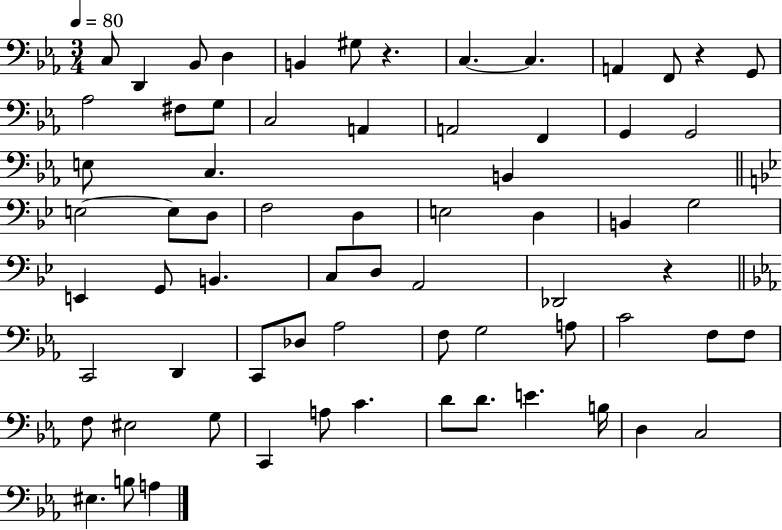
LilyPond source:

{
  \clef bass
  \numericTimeSignature
  \time 3/4
  \key ees \major
  \tempo 4 = 80
  c8 d,4 bes,8 d4 | b,4 gis8 r4. | c4.~ c4. | a,4 f,8 r4 g,8 | \break aes2 fis8 g8 | c2 a,4 | a,2 f,4 | g,4 g,2 | \break e8 c4. b,4 | \bar "||" \break \key g \minor e2~ e8 d8 | f2 d4 | e2 d4 | b,4 g2 | \break e,4 g,8 b,4. | c8 d8 a,2 | des,2 r4 | \bar "||" \break \key c \minor c,2 d,4 | c,8 des8 aes2 | f8 g2 a8 | c'2 f8 f8 | \break f8 eis2 g8 | c,4 a8 c'4. | d'8 d'8. e'4. b16 | d4 c2 | \break eis4. b8 a4 | \bar "|."
}